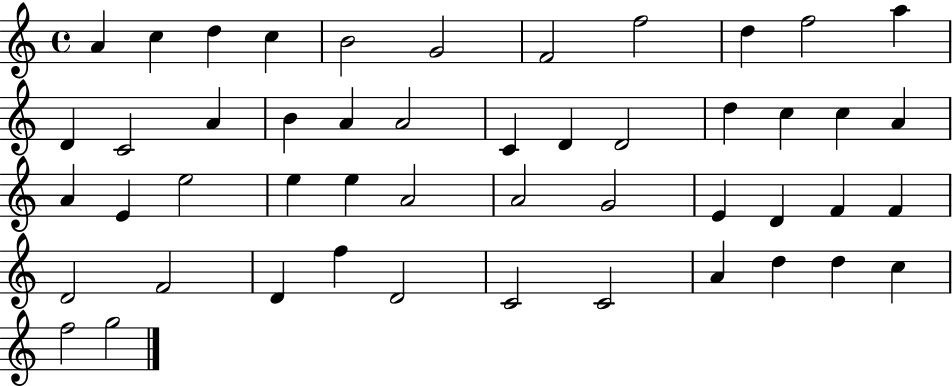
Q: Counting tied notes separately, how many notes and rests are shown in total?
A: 49